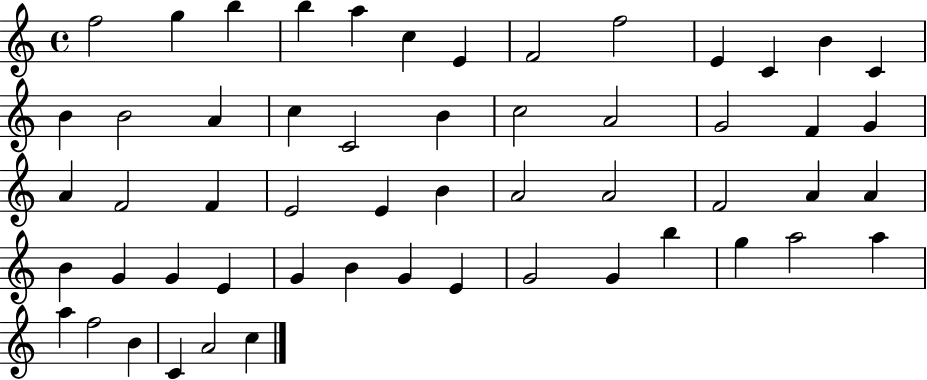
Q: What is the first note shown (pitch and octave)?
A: F5